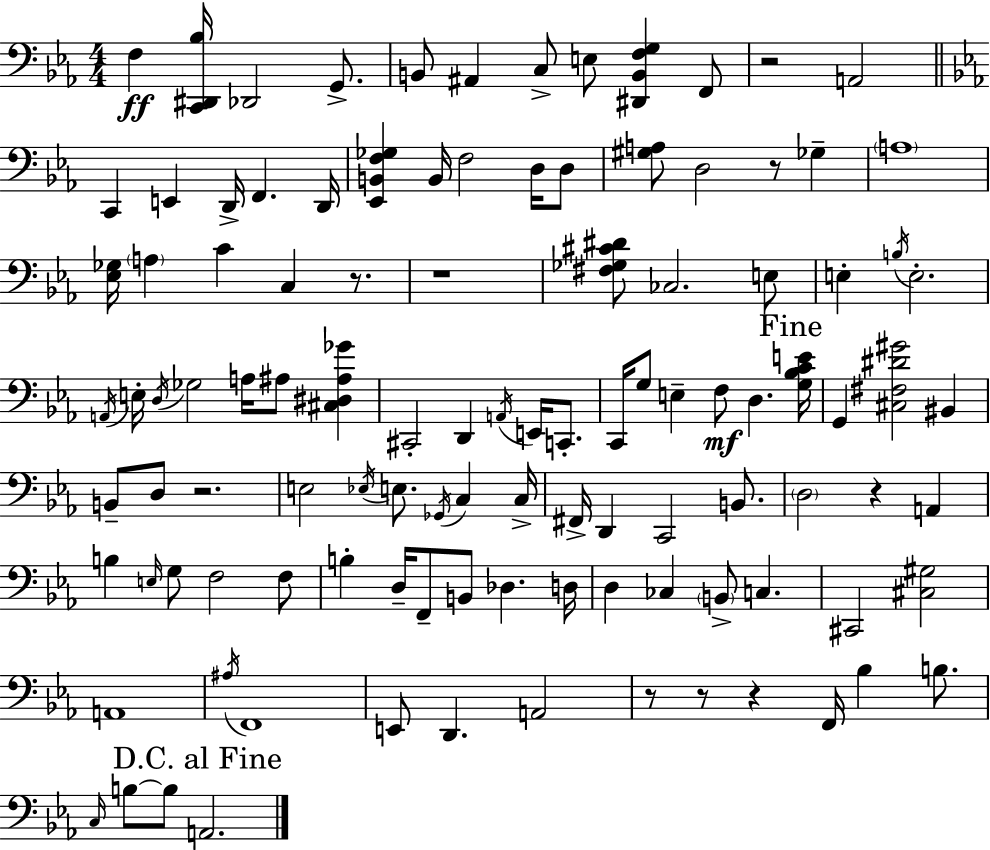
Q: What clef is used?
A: bass